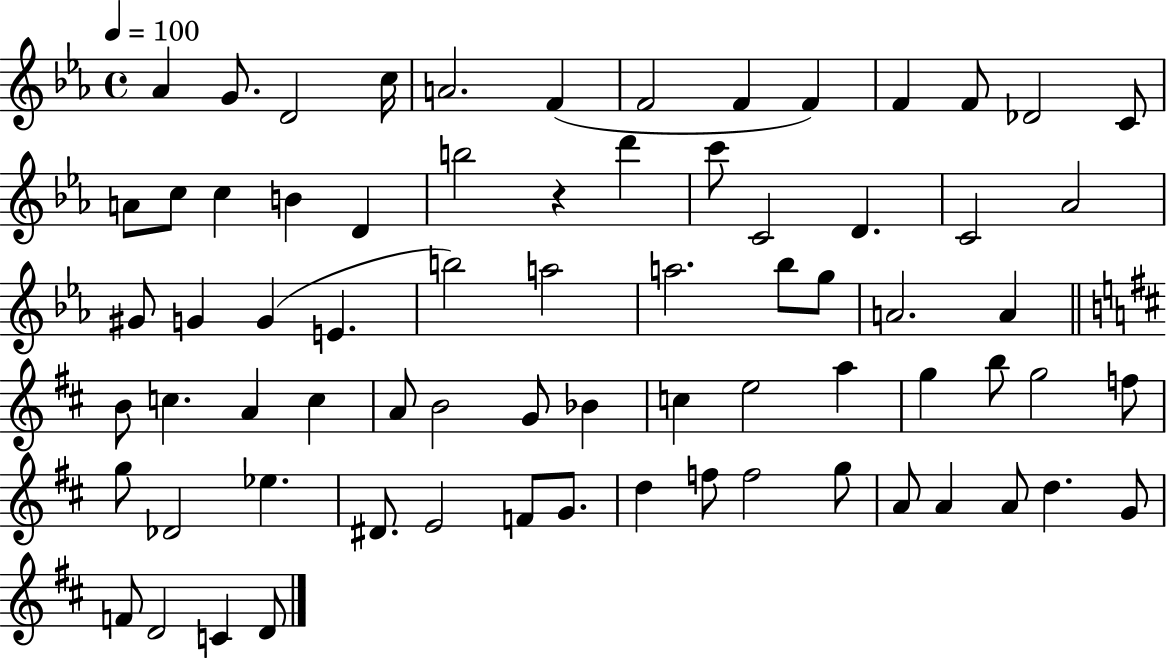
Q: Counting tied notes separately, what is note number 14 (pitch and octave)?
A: A4